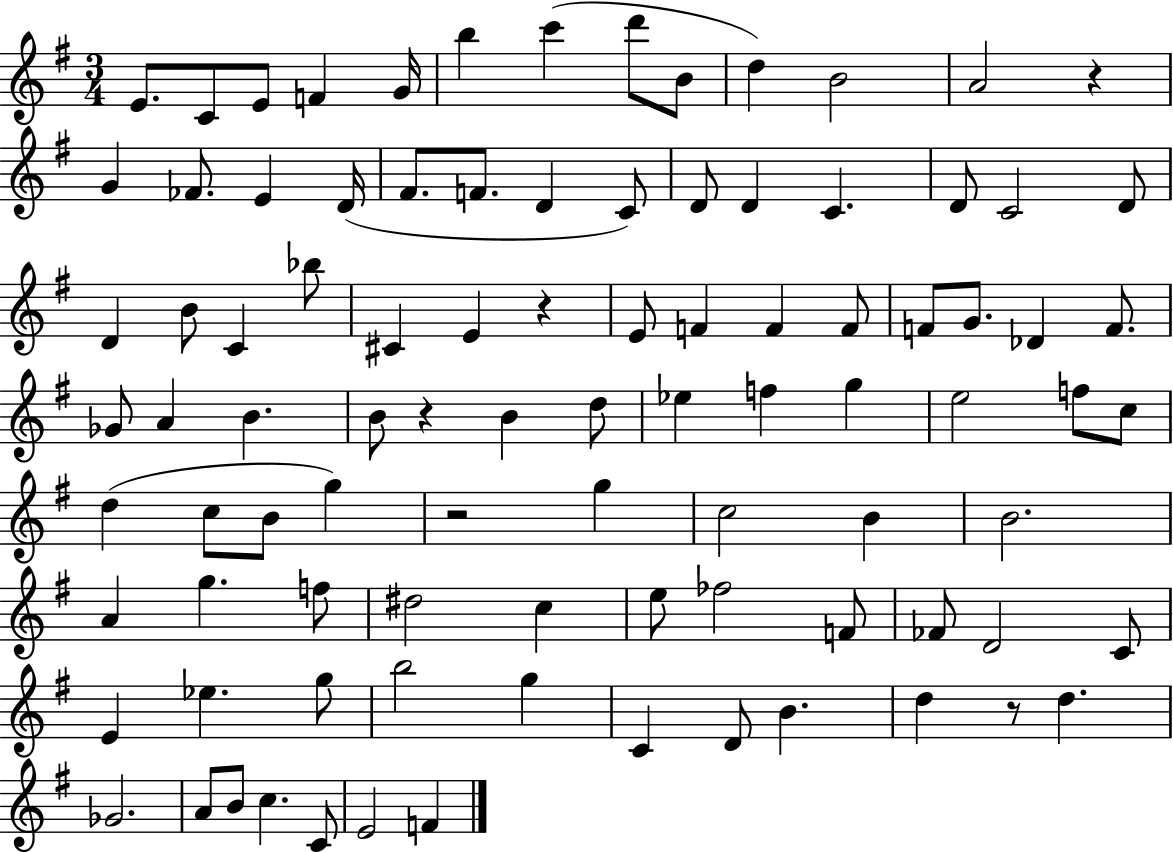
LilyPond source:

{
  \clef treble
  \numericTimeSignature
  \time 3/4
  \key g \major
  e'8. c'8 e'8 f'4 g'16 | b''4 c'''4( d'''8 b'8 | d''4) b'2 | a'2 r4 | \break g'4 fes'8. e'4 d'16( | fis'8. f'8. d'4 c'8) | d'8 d'4 c'4. | d'8 c'2 d'8 | \break d'4 b'8 c'4 bes''8 | cis'4 e'4 r4 | e'8 f'4 f'4 f'8 | f'8 g'8. des'4 f'8. | \break ges'8 a'4 b'4. | b'8 r4 b'4 d''8 | ees''4 f''4 g''4 | e''2 f''8 c''8 | \break d''4( c''8 b'8 g''4) | r2 g''4 | c''2 b'4 | b'2. | \break a'4 g''4. f''8 | dis''2 c''4 | e''8 fes''2 f'8 | fes'8 d'2 c'8 | \break e'4 ees''4. g''8 | b''2 g''4 | c'4 d'8 b'4. | d''4 r8 d''4. | \break ges'2. | a'8 b'8 c''4. c'8 | e'2 f'4 | \bar "|."
}